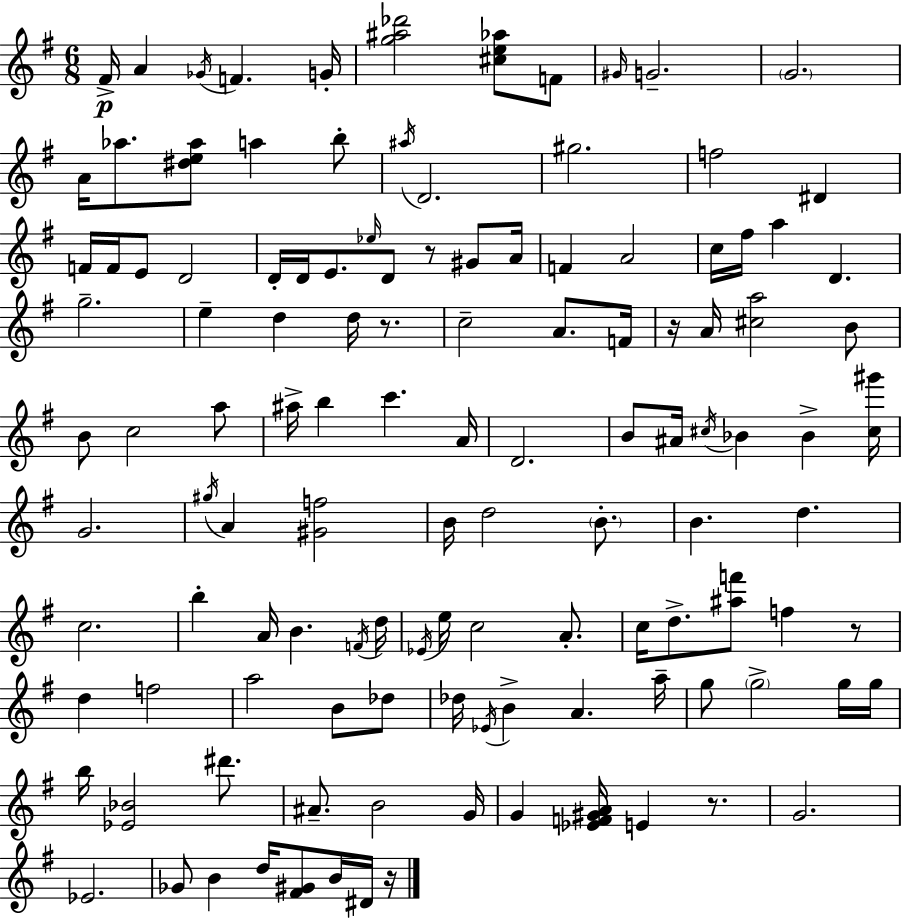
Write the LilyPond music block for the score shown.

{
  \clef treble
  \numericTimeSignature
  \time 6/8
  \key g \major
  fis'16->\p a'4 \acciaccatura { ges'16 } f'4. g'16-. | <g'' ais'' des'''>2 <cis'' e'' aes''>8 f'8 | \grace { gis'16 } g'2.-- | \parenthesize g'2. | \break a'16 aes''8. <dis'' e'' aes''>8 a''4 b''8-. | \acciaccatura { ais''16 } d'2. | gis''2. | f''2 dis'4 | \break f'16 f'16 e'8 d'2 | d'16-. d'16 e'8. \grace { ees''16 } d'8 r8 gis'8 a'16 | f'4 a'2 | c''16 fis''16 a''4 d'4. | \break g''2.-- | e''4-- d''4 d''16 r8. | c''2-- a'8. f'16 | r16 a'16 <cis'' a''>2 b'8 | \break b'8 c''2 a''8 | ais''16-> b''4 c'''4. a'16 | d'2. | b'8 ais'16 \acciaccatura { cis''16 } bes'4 bes'4-> <cis'' gis'''>16 | \break g'2. | \acciaccatura { gis''16 } a'4 <gis' f''>2 | b'16 d''2 \parenthesize b'8.-. | b'4. d''4. | \break c''2. | b''4-. a'16 b'4. \acciaccatura { f'16 } d''16 | \acciaccatura { ees'16 } e''16 c''2 a'8.-. | c''16 d''8.-> <ais'' f'''>8 f''4 r8 | \break d''4 f''2 | a''2 b'8 des''8 | des''16 \acciaccatura { ees'16 } b'4-> a'4. a''16-- | g''8 \parenthesize g''2-> g''16 g''16 | \break b''16 <ees' bes'>2 dis'''8. | ais'8.-- b'2 g'16 | g'4 <ees' f' gis' a'>16 e'4 r8. | g'2. | \break ees'2. | ges'8 b'4 d''16 <fis' gis'>8 b'16 dis'16 r16 | \bar "|."
}